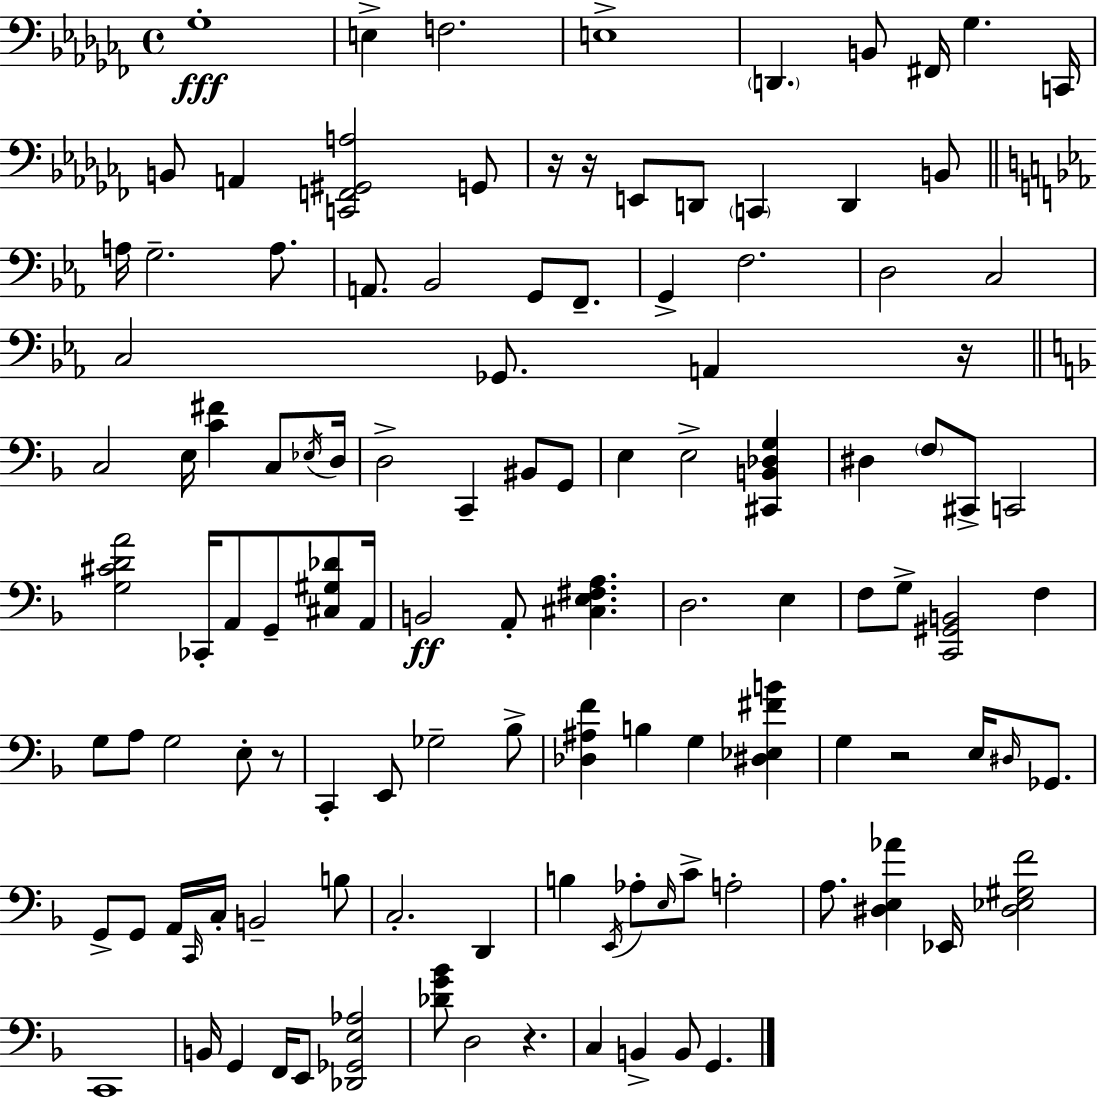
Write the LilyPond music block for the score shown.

{
  \clef bass
  \time 4/4
  \defaultTimeSignature
  \key aes \minor
  ges1-.\fff | e4-> f2. | e1-> | \parenthesize d,4. b,8 fis,16 ges4. c,16 | \break b,8 a,4 <c, f, gis, a>2 g,8 | r16 r16 e,8 d,8 \parenthesize c,4 d,4 b,8 | \bar "||" \break \key ees \major a16 g2.-- a8. | a,8. bes,2 g,8 f,8.-- | g,4-> f2. | d2 c2 | \break c2 ges,8. a,4 r16 | \bar "||" \break \key f \major c2 e16 <c' fis'>4 c8 \acciaccatura { ees16 } d16 | d2-> c,4-- bis,8 g,8 | e4 e2-> <cis, b, des g>4 | dis4 \parenthesize f8 cis,8-> c,2 | \break <g cis' d' a'>2 ces,16-. a,8 g,8-- <cis gis des'>8 a,16 | b,2\ff a,8-. <cis e fis a>4. | d2. e4 | f8 g8-> <c, gis, b,>2 f4 | \break g8 a8 g2 e8-. r8 | c,4-. e,8 ges2-- bes8-> | <des ais f'>4 b4 g4 <dis ees fis' b'>4 | g4 r2 e16 \grace { dis16 } ges,8. | \break g,8-> g,8 a,16 \grace { c,16 } c16-. b,2-- b8 | c2.-. d,4 | b4 \acciaccatura { e,16 } aes8-. \grace { e16 } c'8-> a2-. | a8. <dis e aes'>4 ees,16 <dis ees gis f'>2 | \break c,1 | b,16 g,4 f,16 e,8 <des, ges, e aes>2 | <des' g' bes'>8 d2 r4. | c4 b,4-> b,8 g,4. | \break \bar "|."
}